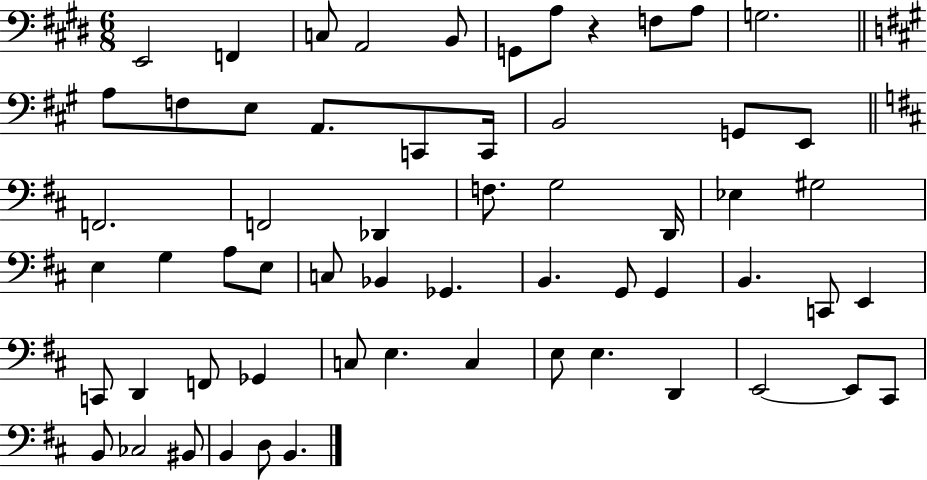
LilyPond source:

{
  \clef bass
  \numericTimeSignature
  \time 6/8
  \key e \major
  e,2 f,4 | c8 a,2 b,8 | g,8 a8 r4 f8 a8 | g2. | \break \bar "||" \break \key a \major a8 f8 e8 a,8. c,8 c,16 | b,2 g,8 e,8 | \bar "||" \break \key d \major f,2. | f,2 des,4 | f8. g2 d,16 | ees4 gis2 | \break e4 g4 a8 e8 | c8 bes,4 ges,4. | b,4. g,8 g,4 | b,4. c,8 e,4 | \break c,8 d,4 f,8 ges,4 | c8 e4. c4 | e8 e4. d,4 | e,2~ e,8 cis,8 | \break b,8 ces2 bis,8 | b,4 d8 b,4. | \bar "|."
}